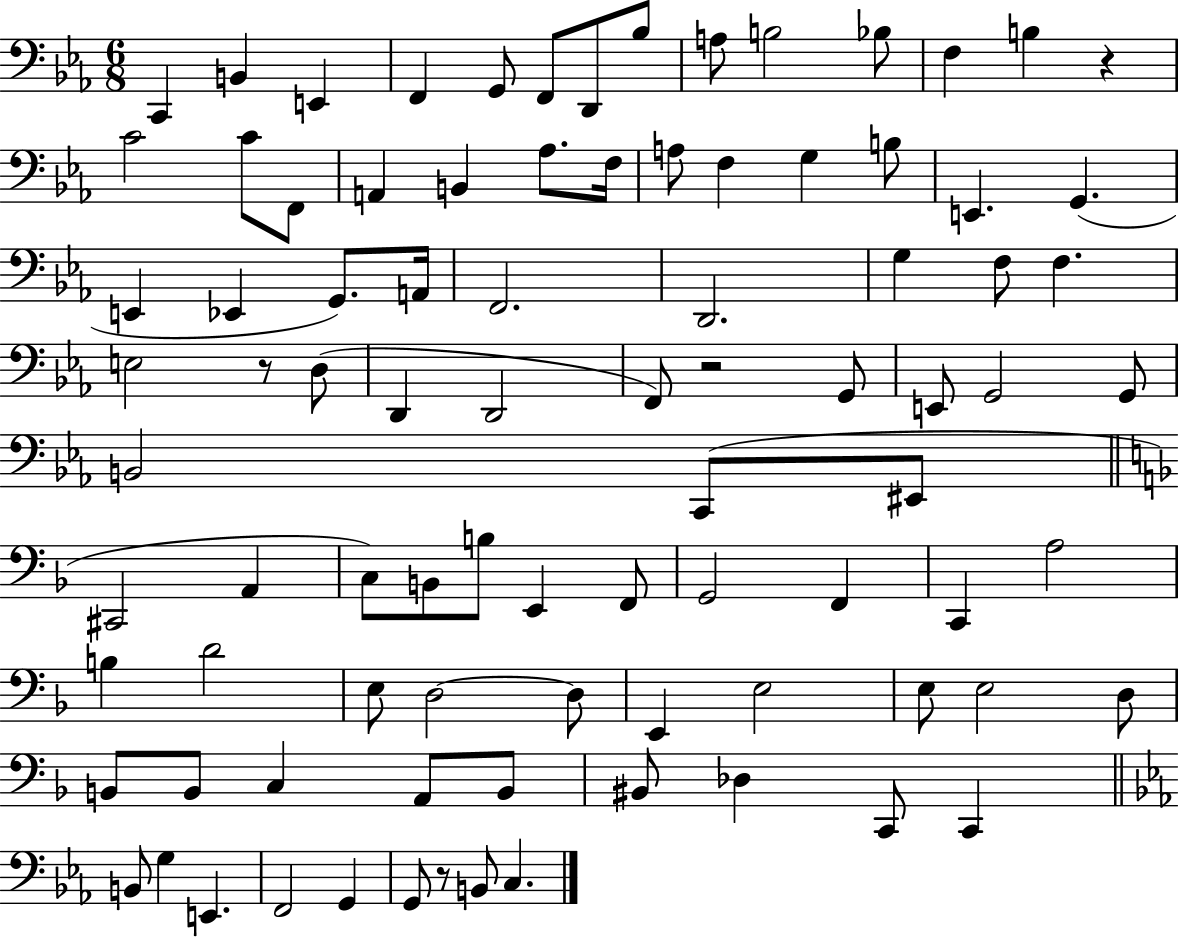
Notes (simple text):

C2/q B2/q E2/q F2/q G2/e F2/e D2/e Bb3/e A3/e B3/h Bb3/e F3/q B3/q R/q C4/h C4/e F2/e A2/q B2/q Ab3/e. F3/s A3/e F3/q G3/q B3/e E2/q. G2/q. E2/q Eb2/q G2/e. A2/s F2/h. D2/h. G3/q F3/e F3/q. E3/h R/e D3/e D2/q D2/h F2/e R/h G2/e E2/e G2/h G2/e B2/h C2/e E#2/e C#2/h A2/q C3/e B2/e B3/e E2/q F2/e G2/h F2/q C2/q A3/h B3/q D4/h E3/e D3/h D3/e E2/q E3/h E3/e E3/h D3/e B2/e B2/e C3/q A2/e B2/e B#2/e Db3/q C2/e C2/q B2/e G3/q E2/q. F2/h G2/q G2/e R/e B2/e C3/q.